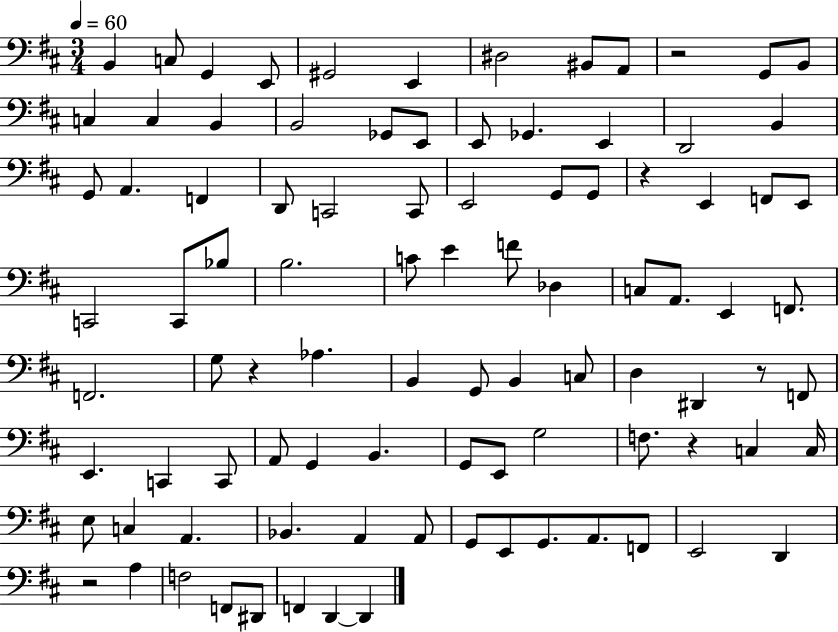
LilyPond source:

{
  \clef bass
  \numericTimeSignature
  \time 3/4
  \key d \major
  \tempo 4 = 60
  b,4 c8 g,4 e,8 | gis,2 e,4 | dis2 bis,8 a,8 | r2 g,8 b,8 | \break c4 c4 b,4 | b,2 ges,8 e,8 | e,8 ges,4. e,4 | d,2 b,4 | \break g,8 a,4. f,4 | d,8 c,2 c,8 | e,2 g,8 g,8 | r4 e,4 f,8 e,8 | \break c,2 c,8 bes8 | b2. | c'8 e'4 f'8 des4 | c8 a,8. e,4 f,8. | \break f,2. | g8 r4 aes4. | b,4 g,8 b,4 c8 | d4 dis,4 r8 f,8 | \break e,4. c,4 c,8 | a,8 g,4 b,4. | g,8 e,8 g2 | f8. r4 c4 c16 | \break e8 c4 a,4. | bes,4. a,4 a,8 | g,8 e,8 g,8. a,8. f,8 | e,2 d,4 | \break r2 a4 | f2 f,8 dis,8 | f,4 d,4~ d,4 | \bar "|."
}